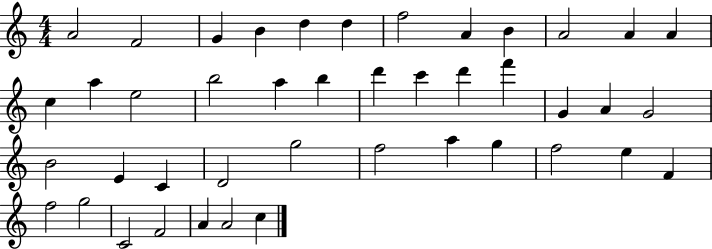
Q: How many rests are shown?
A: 0